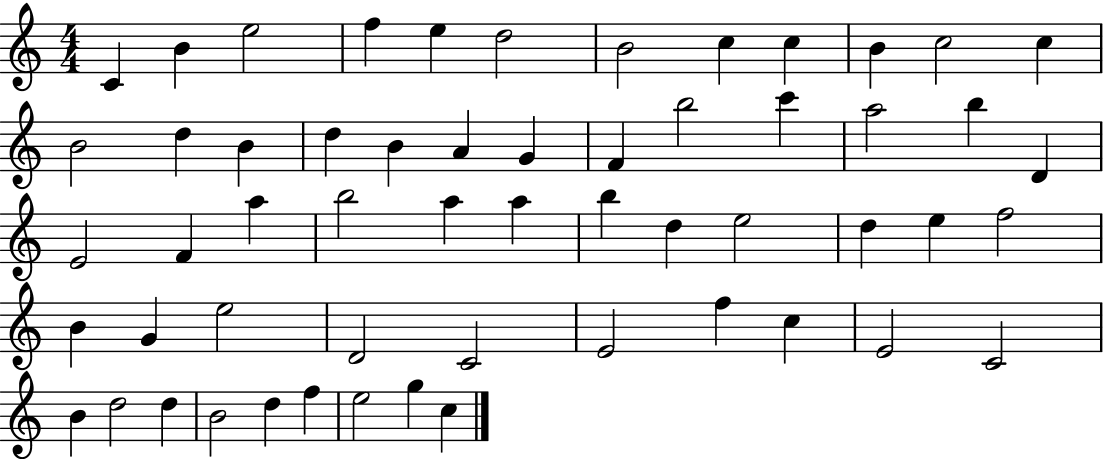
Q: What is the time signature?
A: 4/4